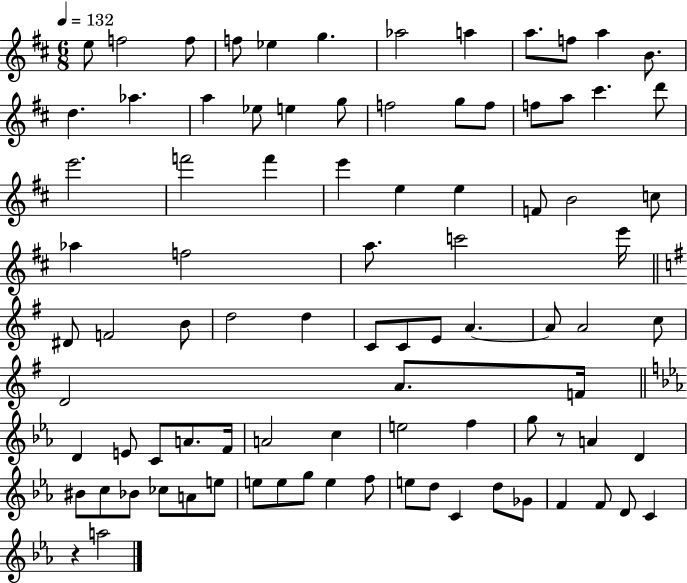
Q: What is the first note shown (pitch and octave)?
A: E5